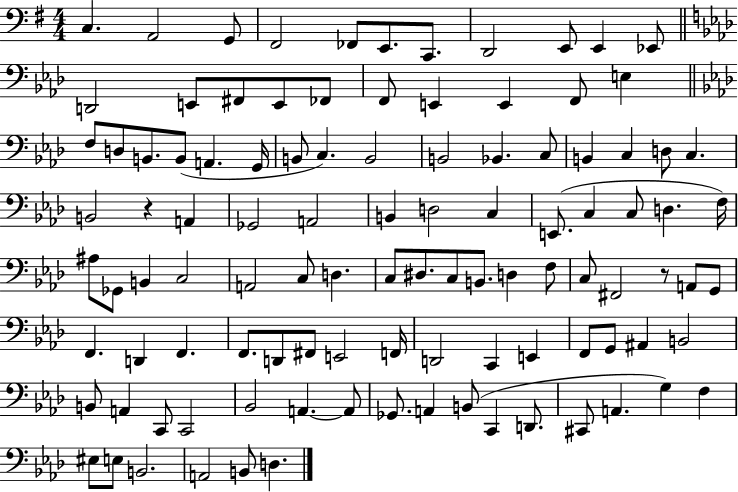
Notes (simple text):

C3/q. A2/h G2/e F#2/h Fb2/e E2/e. C2/e. D2/h E2/e E2/q Eb2/e D2/h E2/e F#2/e E2/e Fb2/e F2/e E2/q E2/q F2/e E3/q F3/e D3/e B2/e. B2/e A2/q. G2/s B2/e C3/q. B2/h B2/h Bb2/q. C3/e B2/q C3/q D3/e C3/q. B2/h R/q A2/q Gb2/h A2/h B2/q D3/h C3/q E2/e. C3/q C3/e D3/q. F3/s A#3/e Gb2/e B2/q C3/h A2/h C3/e D3/q. C3/e D#3/e. C3/e B2/e. D3/q F3/e C3/e F#2/h R/e A2/e G2/e F2/q. D2/q F2/q. F2/e. D2/e F#2/e E2/h F2/s D2/h C2/q E2/q F2/e G2/e A#2/q B2/h B2/e A2/q C2/e C2/h Bb2/h A2/q. A2/e Gb2/e. A2/q B2/e C2/q D2/e. C#2/e A2/q. G3/q F3/q E#3/e E3/e B2/h. A2/h B2/e D3/q.